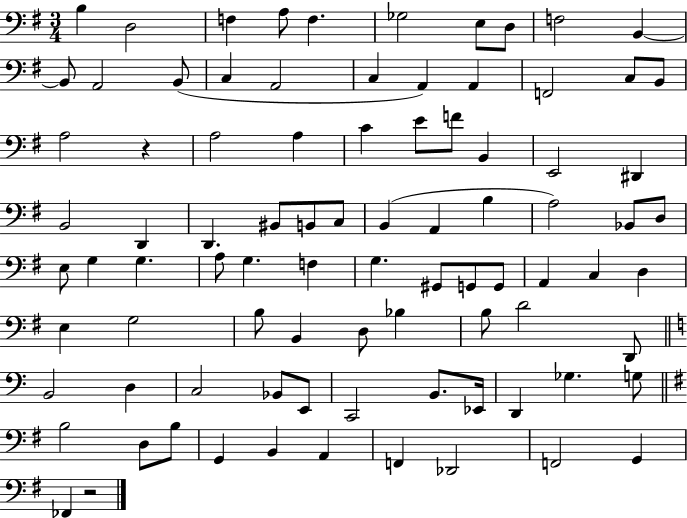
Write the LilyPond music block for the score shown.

{
  \clef bass
  \numericTimeSignature
  \time 3/4
  \key g \major
  b4 d2 | f4 a8 f4. | ges2 e8 d8 | f2 b,4~ | \break b,8 a,2 b,8( | c4 a,2 | c4 a,4) a,4 | f,2 c8 b,8 | \break a2 r4 | a2 a4 | c'4 e'8 f'8 b,4 | e,2 dis,4 | \break b,2 d,4 | d,4. bis,8 b,8 c8 | b,4( a,4 b4 | a2) bes,8 d8 | \break e8 g4 g4. | a8 g4. f4 | g4. gis,8 g,8 g,8 | a,4 c4 d4 | \break e4 g2 | b8 b,4 d8 bes4 | b8 d'2 d,8 | \bar "||" \break \key c \major b,2 d4 | c2 bes,8 e,8 | c,2 b,8. ees,16 | d,4 ges4. g8 | \break \bar "||" \break \key g \major b2 d8 b8 | g,4 b,4 a,4 | f,4 des,2 | f,2 g,4 | \break fes,4 r2 | \bar "|."
}